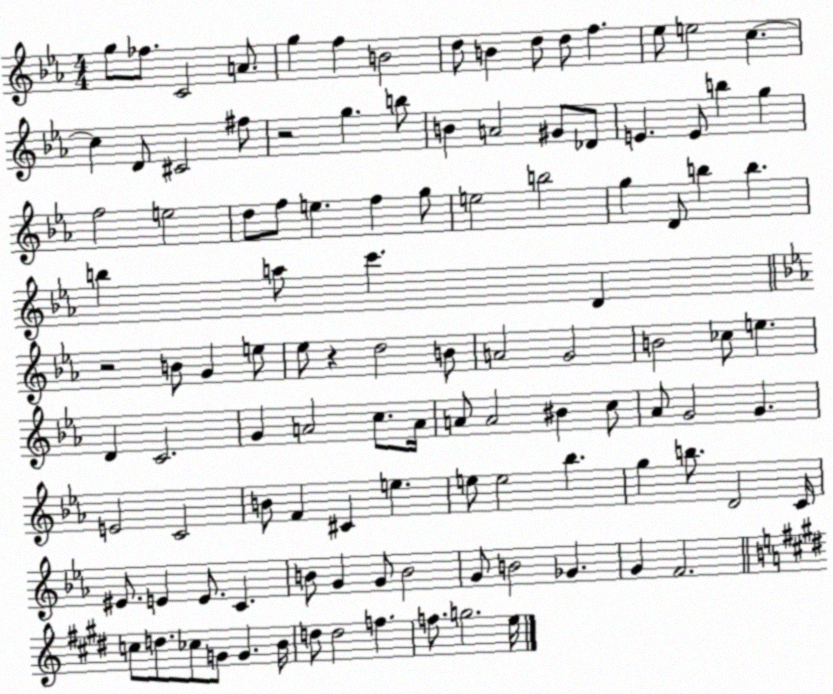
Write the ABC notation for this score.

X:1
T:
M:4/4
L:1/8
K:Eb
g _f3/2 C4 =A3/2 | g2 f2 =B4 | d =B2 d d f3 | e =e4 c3- |
c2 D ^C4 ^f | z4 g3 =b | =B2 =A4 ^G _D | =E3 =E =b2 g2 |
f4 =e4 | d f =e3 f2 g | =e4 =b4 | g2 D =b2 =b3 |
=b2 =a c'3 D2 ||
K:Eb
z4 =B G2 =e | e z2 d4 =B | =A4 G4 | =B4 _c =e3 |
D2 C6 | G2 =A4 c3/2 =A/2 | =A =A4 ^B2 c | A G4 G3 |
=E4 C4 | =B F2 ^C2 =e3 | =e =e4 b3 | g2 =b3/2 D4 C/2 |
^E3/2 =E2 =E3/2 C3 | =B G2 G =B4 | G =B4 _G3 | G2 F6 ||
K:E
=c =d3/2 _c =G =G3 B/2 | =d =d4 =f3 | =f3/2 =g6 e/2 |]